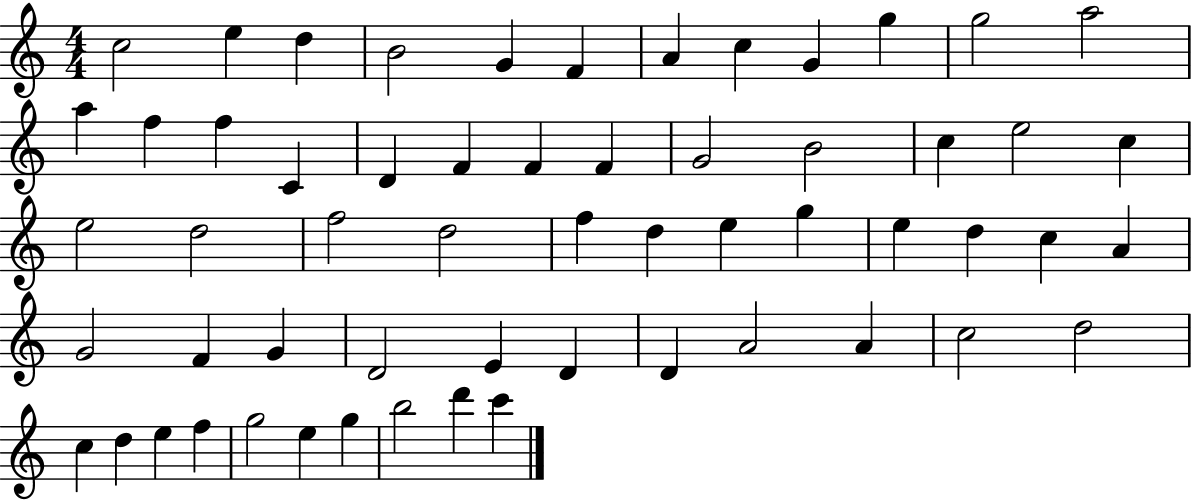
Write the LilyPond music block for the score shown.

{
  \clef treble
  \numericTimeSignature
  \time 4/4
  \key c \major
  c''2 e''4 d''4 | b'2 g'4 f'4 | a'4 c''4 g'4 g''4 | g''2 a''2 | \break a''4 f''4 f''4 c'4 | d'4 f'4 f'4 f'4 | g'2 b'2 | c''4 e''2 c''4 | \break e''2 d''2 | f''2 d''2 | f''4 d''4 e''4 g''4 | e''4 d''4 c''4 a'4 | \break g'2 f'4 g'4 | d'2 e'4 d'4 | d'4 a'2 a'4 | c''2 d''2 | \break c''4 d''4 e''4 f''4 | g''2 e''4 g''4 | b''2 d'''4 c'''4 | \bar "|."
}